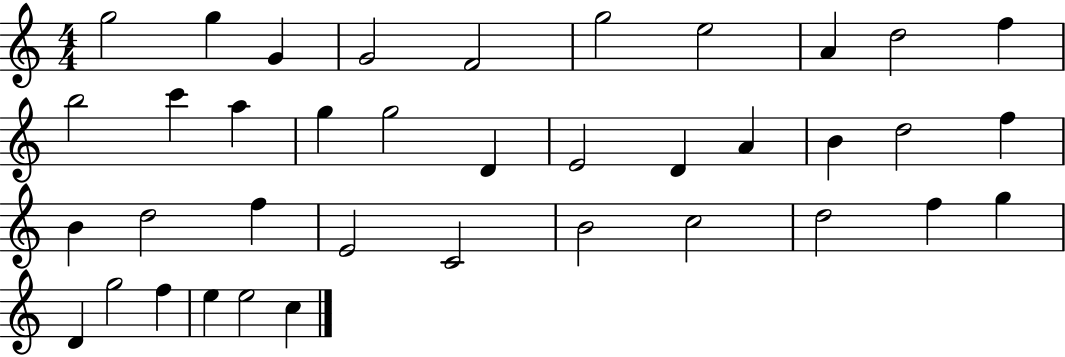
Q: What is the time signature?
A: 4/4